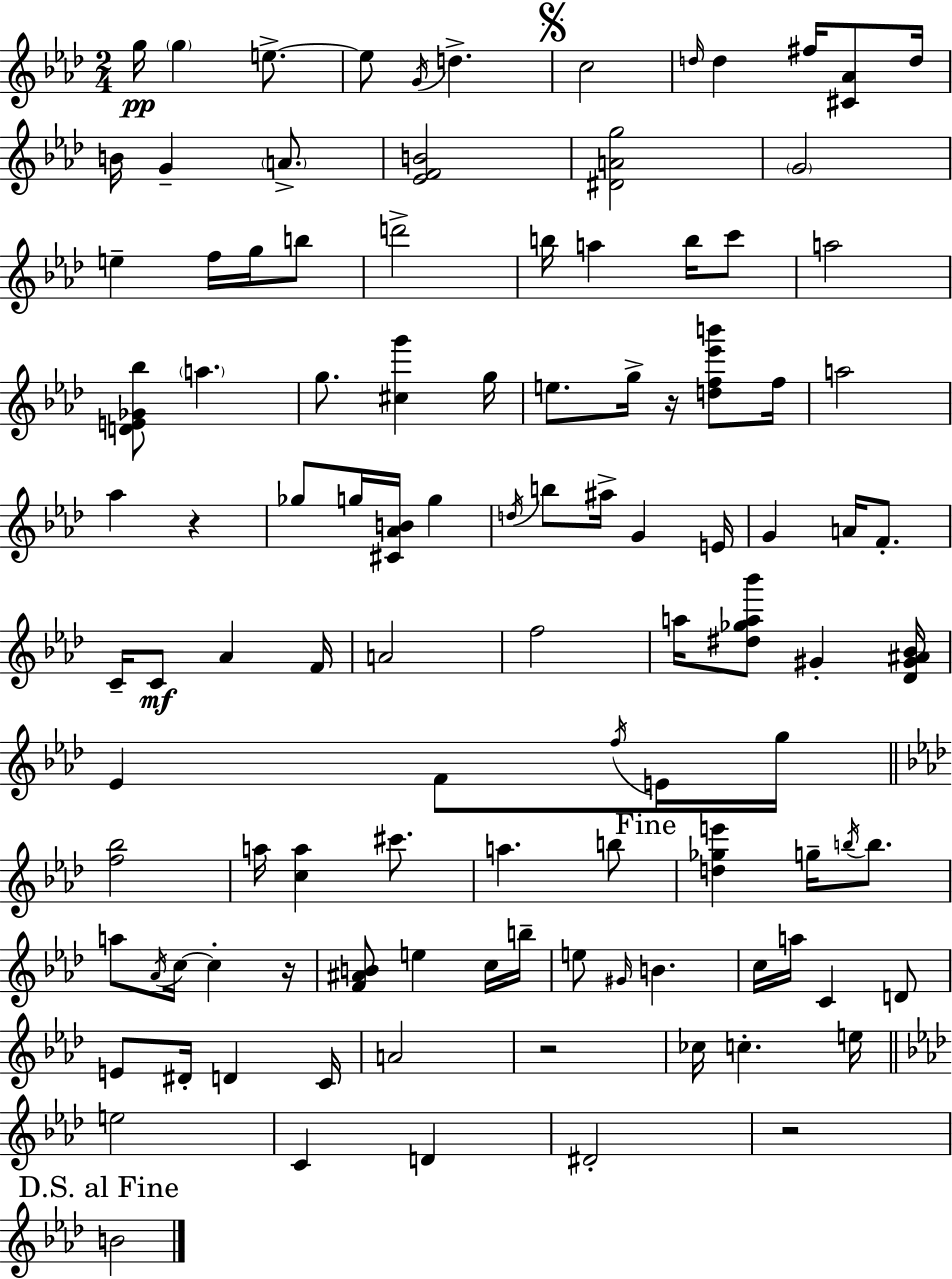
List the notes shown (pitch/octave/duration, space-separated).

G5/s G5/q E5/e. E5/e {G4/s} D5/q. C5/h {D5/s} D5/q F#5/s [C#4,Ab4]/e D5/s B4/s G4/q A4/e. [Eb4,F4,B4]/h [D#4,A4,G5]/h G4/h E5/q F5/s G5/s B5/e D6/h B5/s A5/q B5/s C6/e A5/h [D4,E4,Gb4,Bb5]/e A5/q. G5/e. [C#5,G6]/q G5/s E5/e. G5/s R/s [D5,F5,Eb6,B6]/e F5/s A5/h Ab5/q R/q Gb5/e G5/s [C#4,Ab4,B4]/s G5/q {D5/s} B5/e A#5/s G4/q E4/s G4/q A4/s F4/e. C4/s C4/e Ab4/q F4/s A4/h F5/h A5/s [D#5,Gb5,A5,Bb6]/e G#4/q [Db4,G#4,A#4,Bb4]/s Eb4/q F4/e {F5/s} E4/s G5/s [F5,Bb5]/h A5/s [C5,A5]/q C#6/e. A5/q. B5/e [D5,Gb5,E6]/q G5/s {B5/s} B5/e. A5/e {Ab4/s} C5/s C5/q R/s [F4,A#4,B4]/e E5/q C5/s B5/s E5/e {G#4/s} B4/q. C5/s A5/s C4/q D4/e E4/e D#4/s D4/q C4/s A4/h R/h Cb5/s C5/q. E5/s E5/h C4/q D4/q D#4/h R/h B4/h